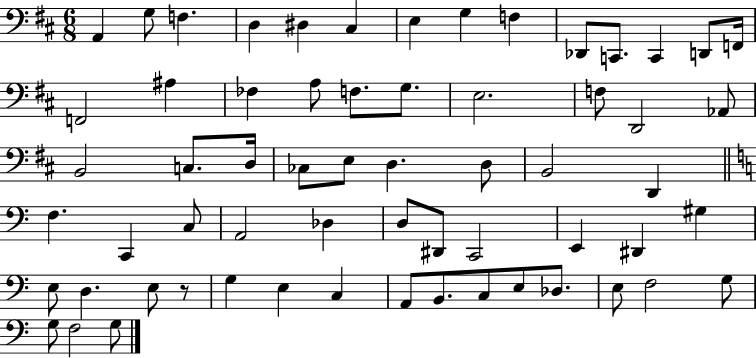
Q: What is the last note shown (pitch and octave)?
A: G3